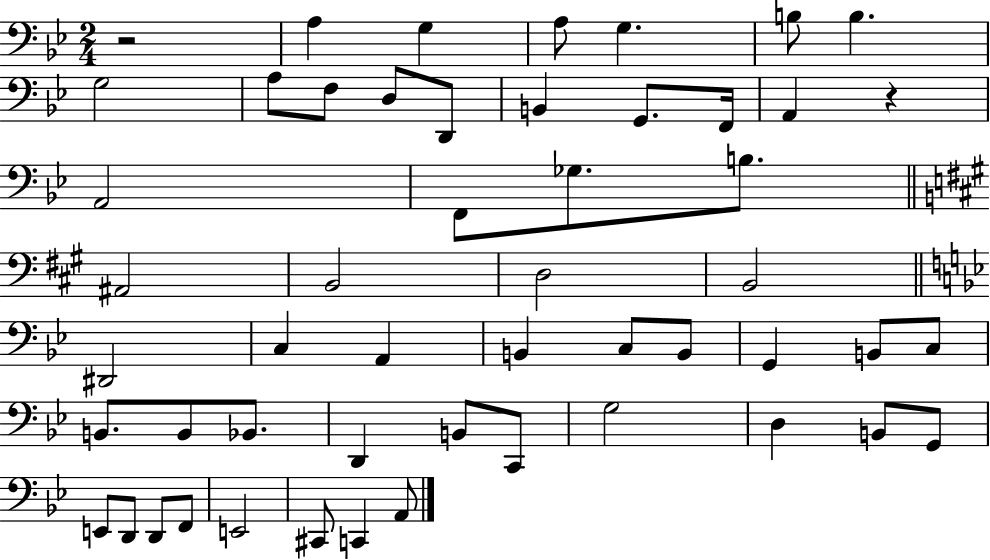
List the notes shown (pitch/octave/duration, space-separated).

R/h A3/q G3/q A3/e G3/q. B3/e B3/q. G3/h A3/e F3/e D3/e D2/e B2/q G2/e. F2/s A2/q R/q A2/h F2/e Gb3/e. B3/e. A#2/h B2/h D3/h B2/h D#2/h C3/q A2/q B2/q C3/e B2/e G2/q B2/e C3/e B2/e. B2/e Bb2/e. D2/q B2/e C2/e G3/h D3/q B2/e G2/e E2/e D2/e D2/e F2/e E2/h C#2/e C2/q A2/e